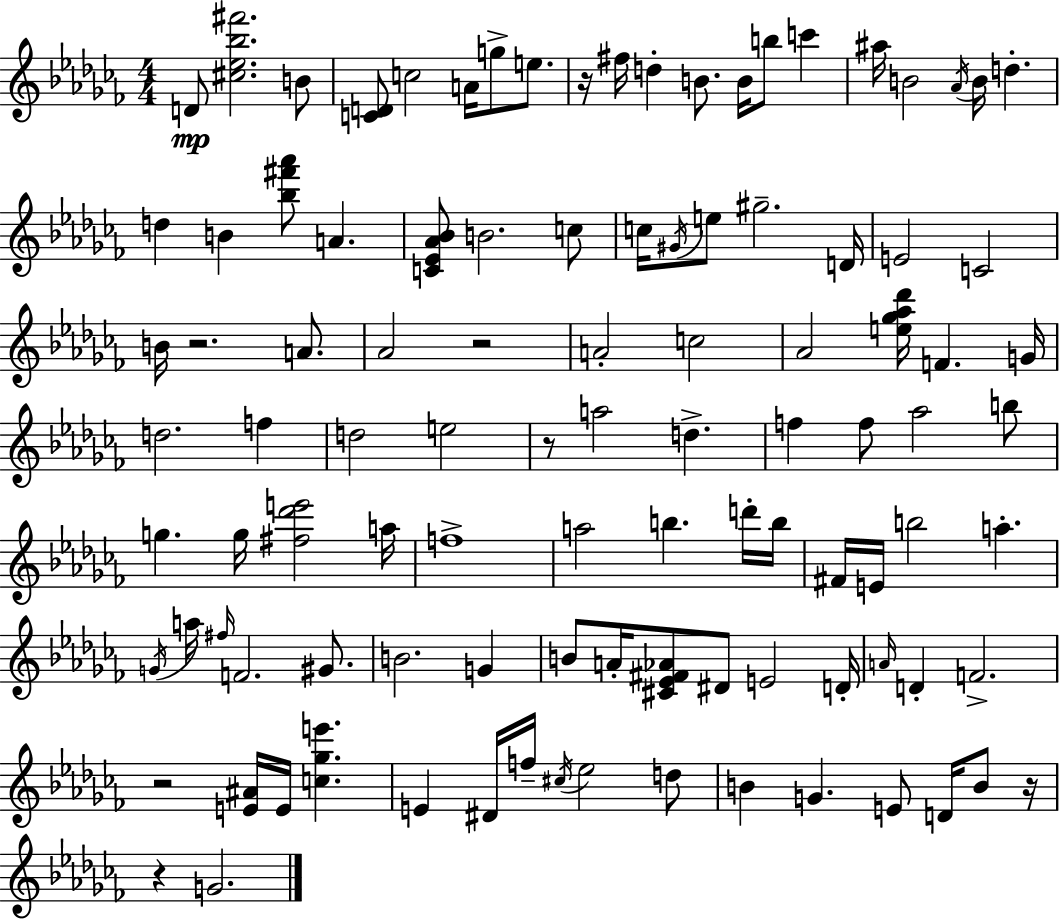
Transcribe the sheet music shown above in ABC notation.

X:1
T:
M:4/4
L:1/8
K:Abm
!mp!=D [^ceb^f']6 =B | [=C=D] =c4 =A/2 !accent!=g =e3/2 | z/2 ^f/2 .=d2 =B3/2 =B/2 =b =c'2 | ^a/2 =B4 {/_A/2} =B/2 .=d3 |
=d2 =B2 [_b^f'a'] =A3 | [=CEAB] =B6 =c | =c/2 {/^G/2} =e !tenuto!^g6 =D/2 | =E4 =C4 |
=B/2 z6 =A3/2 | A4 z4 | .=A4 =c4 | A4 [=egad']/2 =F3 =G/2 |
=d6 =f2 | =d4 =e4 | z =a4 !accent!=d3 | =f2 =f a4 =b |
=g3 =g/2 [^fd'=e']4 =a/2 | !accent!=f8 | =a4 =b3 .=d'/2 =b/2 | ^F/2 =E/2 =b4 .=a3 |
{/=G/2} =a/2 {^f/2} =F6 ^G3/2 | =B6 =G2 | =B .=A/2 [^CE^F_A] ^D =E4 .=D/2 | {=A/2} .=D2 !accent!=F6 |
z4 [=E^A]/2 =E/2 [=cg=e']3 | =E2 ^D/2 !tenuto!=f/2 {/^c/2} _e4 =d | =B2 =G3 =E =D/2 =B z/2 | z2 =G6 |]